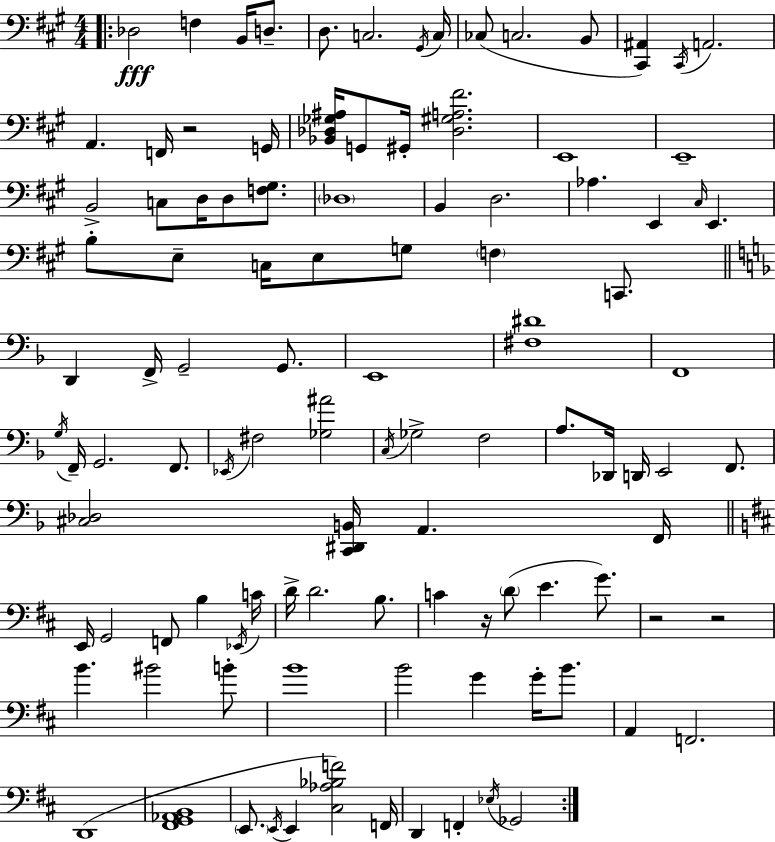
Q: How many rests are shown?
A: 4